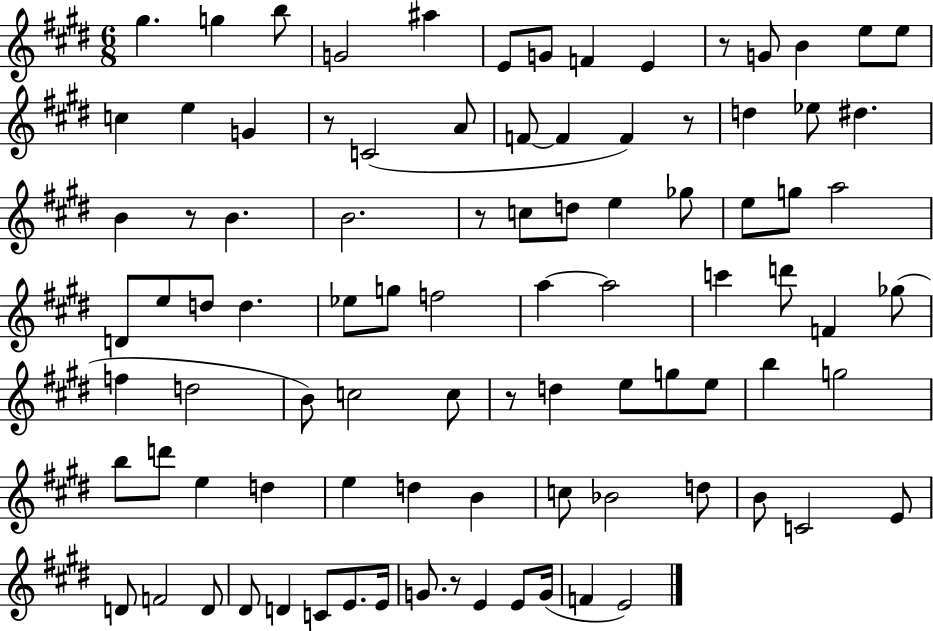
{
  \clef treble
  \numericTimeSignature
  \time 6/8
  \key e \major
  gis''4. g''4 b''8 | g'2 ais''4 | e'8 g'8 f'4 e'4 | r8 g'8 b'4 e''8 e''8 | \break c''4 e''4 g'4 | r8 c'2( a'8 | f'8~ f'4 f'4) r8 | d''4 ees''8 dis''4. | \break b'4 r8 b'4. | b'2. | r8 c''8 d''8 e''4 ges''8 | e''8 g''8 a''2 | \break d'8 e''8 d''8 d''4. | ees''8 g''8 f''2 | a''4~ a''2 | c'''4 d'''8 f'4 ges''8( | \break f''4 d''2 | b'8) c''2 c''8 | r8 d''4 e''8 g''8 e''8 | b''4 g''2 | \break b''8 d'''8 e''4 d''4 | e''4 d''4 b'4 | c''8 bes'2 d''8 | b'8 c'2 e'8 | \break d'8 f'2 d'8 | dis'8 d'4 c'8 e'8. e'16 | g'8. r8 e'4 e'8 g'16( | f'4 e'2) | \break \bar "|."
}